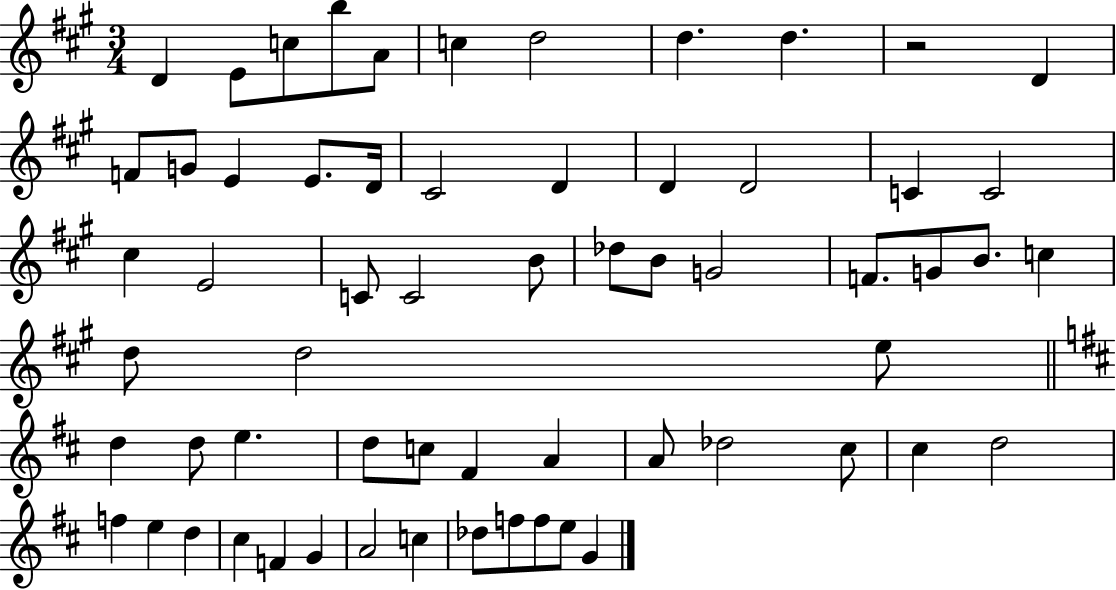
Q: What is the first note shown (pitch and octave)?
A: D4